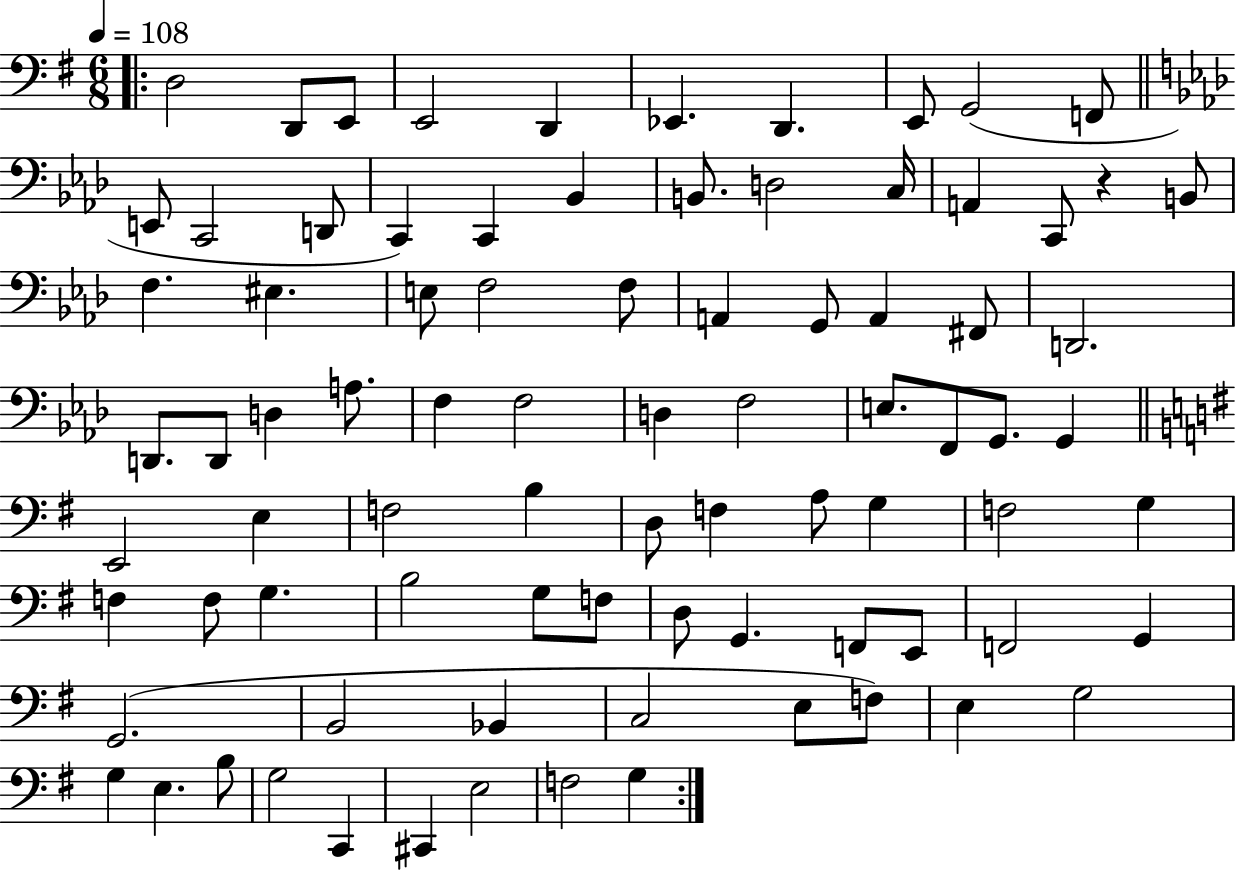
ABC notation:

X:1
T:
M:6/8
L:1/8
Q:1/4=108
K:G clef=bass
|: D,4 D,, E,, | E,,4 D,,2 | _E,,3 D,,3 | E,, (G,,4 =F,, ||
K:Ab clef=bass
=E,, C,,4 =D,, | C,,2) C,,2 B,,2 | =B,,3/2 =D,4 C,/2 | =A,,2 C,, z2 =B,, |
F,3 ^E,3 | =E, F,4 F, | =A,,2 G,, =A,,2 ^F,, | =D,,6 |
=D,,3/2 =D,, =D,2 =A,3/2 | F,2 F,4 | =D,2 F,4 | =E,3/2 F,, G,,3/2 G,,2 ||
K:G clef=bass
E,,4 E,2 | =F,4 B,2 | D, =F,2 A, G,2 | =F,4 G,2 |
=F,2 =F, G,3 | B,4 G, =F, | D, G,,3 =F,, E,, | =F,,4 G,,2 |
(G,,6 | B,,4 _B,,2 | C,4 E, =F,) | E,2 G,4 |
G,2 E,3 B, | G,4 C,,2 | ^C,,2 E,4 | =F,4 G,2 :|